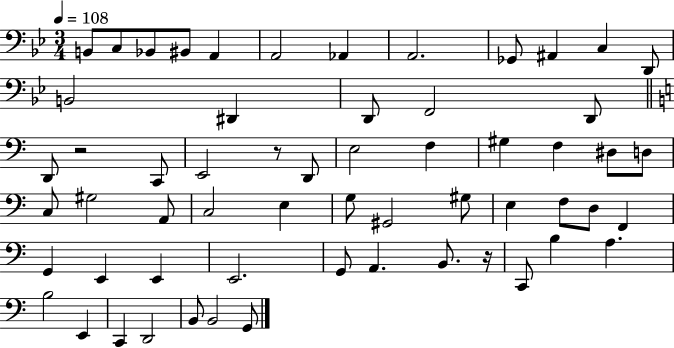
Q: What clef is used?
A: bass